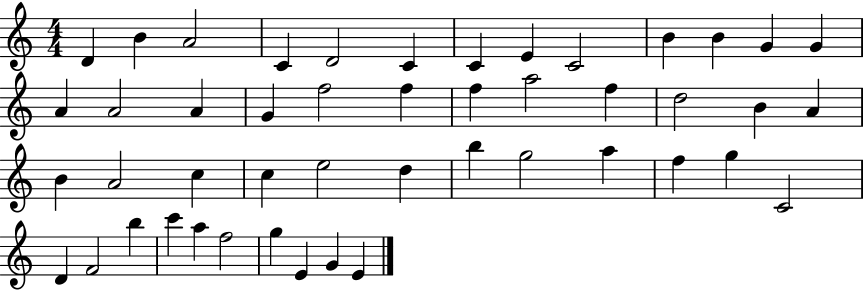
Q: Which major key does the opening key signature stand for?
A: C major